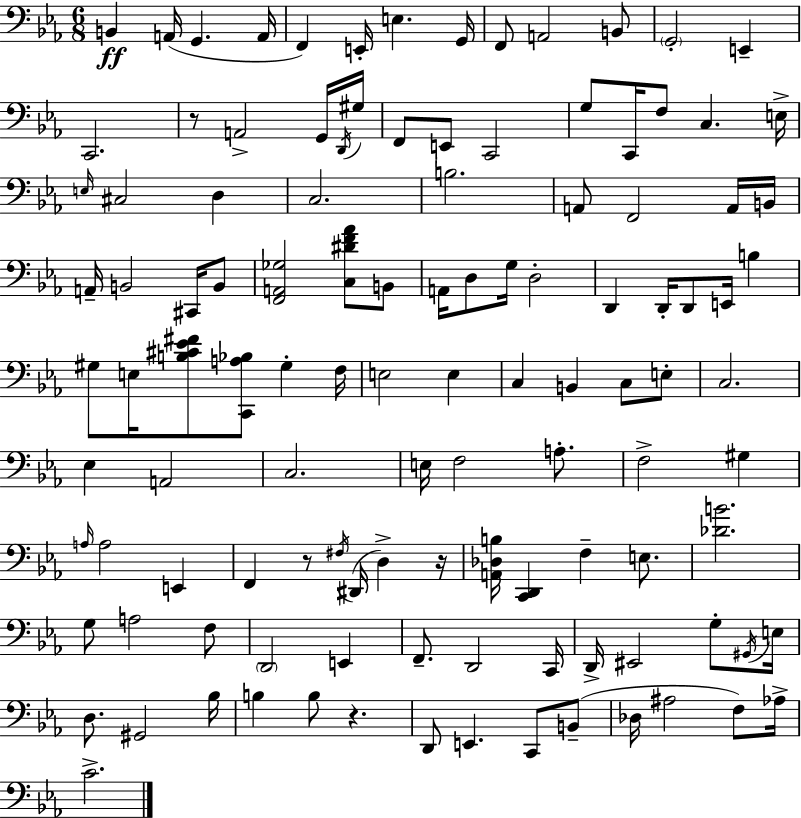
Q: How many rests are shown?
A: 4